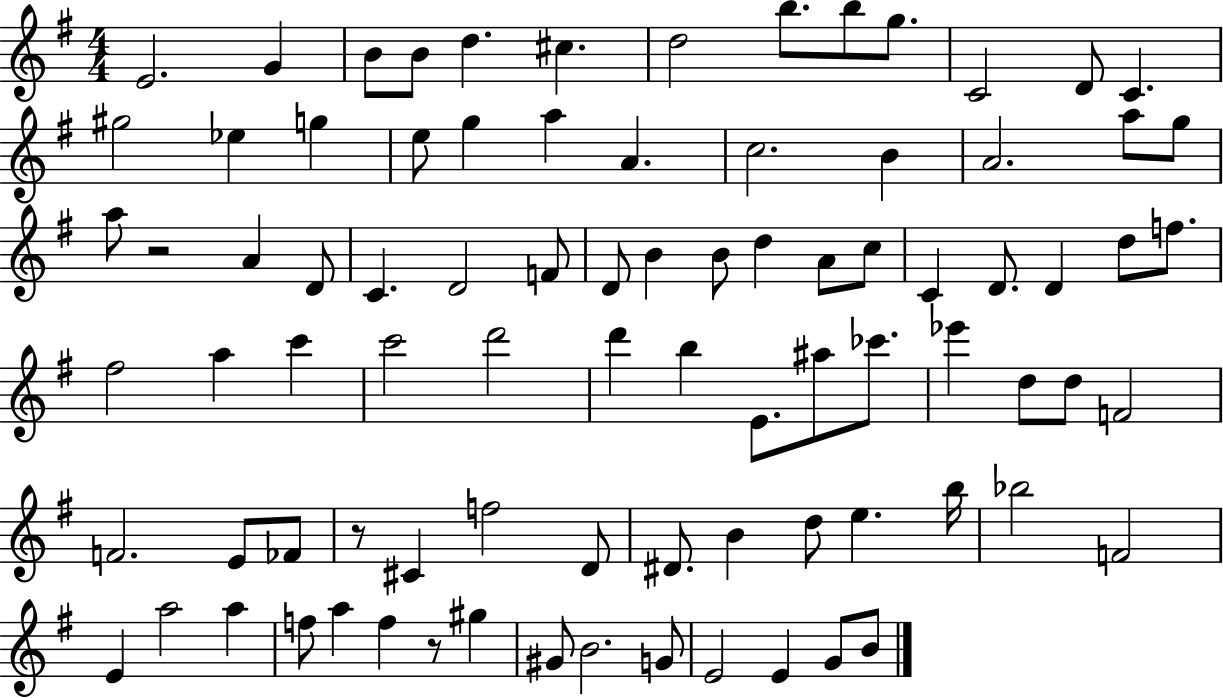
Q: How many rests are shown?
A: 3